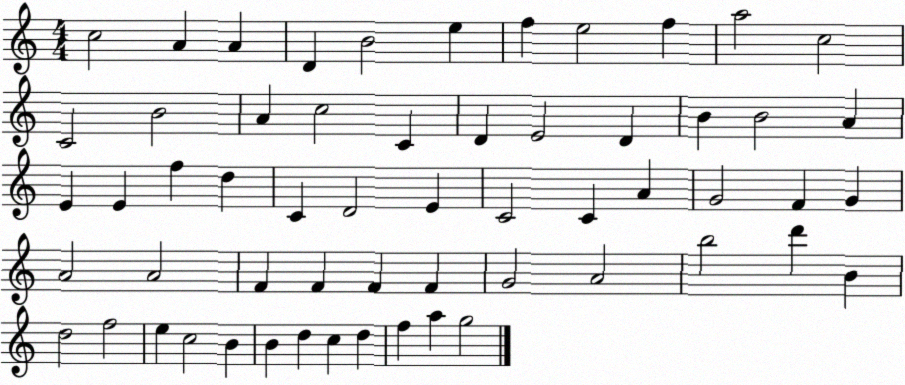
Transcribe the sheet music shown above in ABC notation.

X:1
T:
M:4/4
L:1/8
K:C
c4 A2 A2 | D2 B4 e2 | f2 e4 f2 | a4 c4 |
C4 B4 | A2 c4 C2 | D2 E4 D2 | B2 B4 A2 |
E2 E2 f2 d2 | C2 D4 E2 | C4 C2 A2 | G4 F2 G2 |
A4 A4 | F2 F2 F2 F2 | G4 A4 | b4 d'2 B2 |
d4 f4 | e2 c4 B2 | B2 d2 c2 d2 | f2 a2 g4 |]